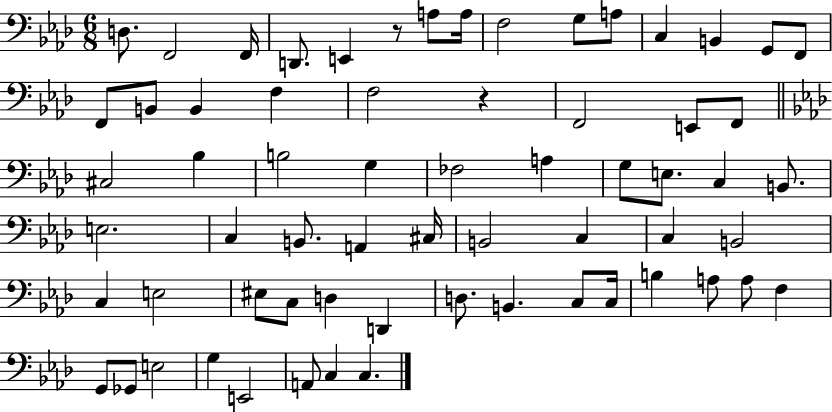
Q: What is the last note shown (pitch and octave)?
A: C3